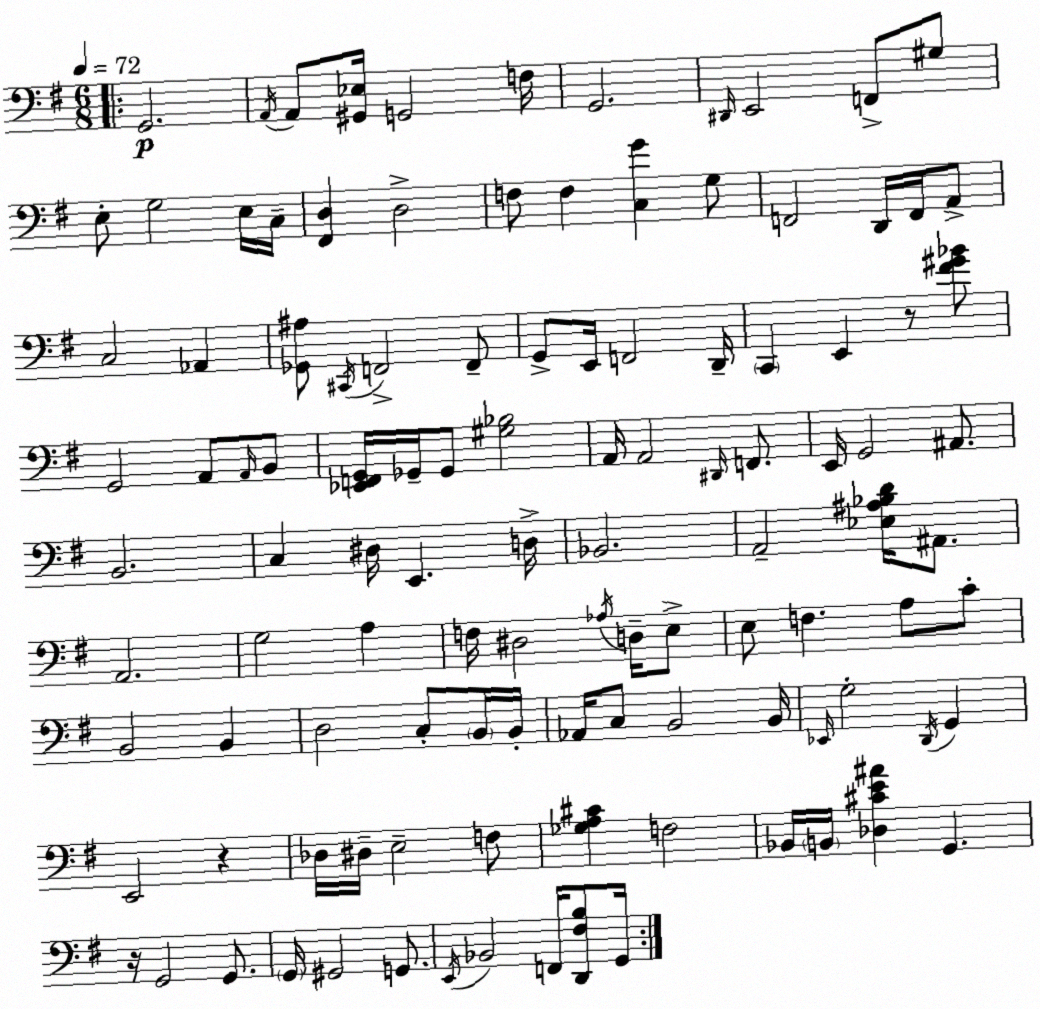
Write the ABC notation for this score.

X:1
T:
M:6/8
L:1/8
Q:1/4=72
K:Em clef=bass
|: !p!G,,6 | {/A,,/2} A,, [^G,,_E,]/2 =G,,4 =F,/2 | G,,6 | {^D,,/2} E,,4 !accent!=F,, ^G, |
.E, G,4 E,/2 !tenuto!C,/2 | [F,,D,]2 !accent!D,4 | =F, =F,2 [C,G]2 G, | =F,,4 D,,/2 =F,,/2 !accent!A,, |
C,4 _A,,2 | [_G,,^A,] {/^C,,/2} !accent!=F,,4 !tenuto!=F,, | !accent!G,, E,,/2 =F,,4 !tenuto!D,,/2 | C,,2 E,,2 z [F^G_B] |
G,,4 A,, {A,,/2} B,, | [_E,,=F,,G,,]/2 !tenuto!_G,,/2 _G,, [^G,_B,]4 | A,,/2 A,,4 {^D,,/2} =F,,3/2 | E,,/2 G,,4 ^A,,3/2 |
B,,6 | C,2 ^D,/2 E,,3 !accent!=D,/2 | _B,,6 | !tenuto!A,,4 [_E,^A,_B,D]/2 ^A,,3/2 |
A,,6 | G,4 A,2 | =F,/2 ^D,4 {/_A,/2} !tenuto!=D,/2 !accent!E, | E, =F,3 A, .C |
B,,4 B,,2 | D,4 .C, B,,/2 .B,,/2 | _A,,/2 C, B,,4 B,,/2 | {_E,,/2} .G,4 {/D,,/2} G,,2 |
E,,4 z2 | _D,/2 !tenuto!^D,/2 !tenuto!E,4 =F, | [_G,A,^C]2 =F,4 | _B,,/2 =B,,/2 [_D,^CE^A]2 G,,3 |
z/2 G,,4 G,,3/2 | G,,/2 ^G,,4 =G,,3/2 | {/E,,/2} _B,,4 =F,,/2 [D,,^F,=B,] G,,/2 :|